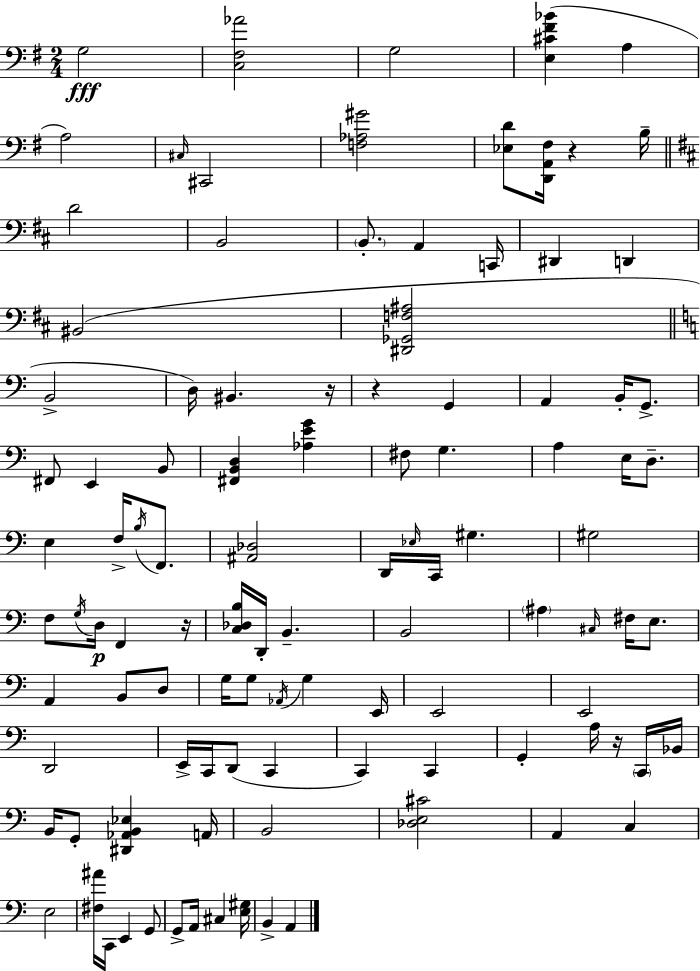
X:1
T:
M:2/4
L:1/8
K:G clef=bass
!fff!G,4 | [C,F,_A]4 | G,4 | ([E,^CF_B]2 A,2 |
A,4) | {^C,/2} ^C,,4 | [=F,_A,^G]4 | [_E,D] [D,,A,,F,]/2 z2 !tenuto!B,/2 ||
K:D clef=bass
D4 | B,,4 | .B,,3/2 A,,2 =C,,/2 | ^D,,2 =D,,2 |
(^B,,4 | [^D,,_G,,=F,^A,]4 ||
K:C clef=bass
!accent!B,,4 | D,/2) ^B,,3 z/2 | z2 G,,2 | A,,2 .B,,/2 !accent!G,,3/2 |
^F,, E,,2 B,, | [^F,,B,,D,]2 [_A,EG]2 | ^F, G,3 | A,2 E,/2 !tenuto!D,3/2 |
E,2 !accent!F,/2 {/B,/2} F,,3/2 | [^A,,_D,]4 | D,,/2 {_E,/2} C,,/2 ^G,3 | ^G,4 |
F, {/G,/2} !p!D,/2 F,,2 z/2 | [C,_D,B,]/2 .=D,,/2 !tenuto!B,,3 | B,,4 | ^A,2 {^C,/2} ^F,/2 E,3/2 |
A,,2 B,, D, | G,/2 G, {/_A,,/2} G,2 E,,/2 | E,,4 | E,,4 |
D,,4 | !accent!E,,/2 C,,/2 (D,, C,,2 | C,,2) C,,2 | .G,,2 A,/2 z/2 C,,/2 _B,,/2 |
B,,/2 .G,, [^D,,_A,,B,,_E,]2 =A,,/2 | B,,4 | [_D,E,^C]4 | A,,2 C,2 |
E,4 | [^F,^A]/2 C,,/2 E,,2 G,, | !accent!G,, A,,/2 ^C,2 [E,^G,]/2 | !accent!B,,2 A,,2 |]